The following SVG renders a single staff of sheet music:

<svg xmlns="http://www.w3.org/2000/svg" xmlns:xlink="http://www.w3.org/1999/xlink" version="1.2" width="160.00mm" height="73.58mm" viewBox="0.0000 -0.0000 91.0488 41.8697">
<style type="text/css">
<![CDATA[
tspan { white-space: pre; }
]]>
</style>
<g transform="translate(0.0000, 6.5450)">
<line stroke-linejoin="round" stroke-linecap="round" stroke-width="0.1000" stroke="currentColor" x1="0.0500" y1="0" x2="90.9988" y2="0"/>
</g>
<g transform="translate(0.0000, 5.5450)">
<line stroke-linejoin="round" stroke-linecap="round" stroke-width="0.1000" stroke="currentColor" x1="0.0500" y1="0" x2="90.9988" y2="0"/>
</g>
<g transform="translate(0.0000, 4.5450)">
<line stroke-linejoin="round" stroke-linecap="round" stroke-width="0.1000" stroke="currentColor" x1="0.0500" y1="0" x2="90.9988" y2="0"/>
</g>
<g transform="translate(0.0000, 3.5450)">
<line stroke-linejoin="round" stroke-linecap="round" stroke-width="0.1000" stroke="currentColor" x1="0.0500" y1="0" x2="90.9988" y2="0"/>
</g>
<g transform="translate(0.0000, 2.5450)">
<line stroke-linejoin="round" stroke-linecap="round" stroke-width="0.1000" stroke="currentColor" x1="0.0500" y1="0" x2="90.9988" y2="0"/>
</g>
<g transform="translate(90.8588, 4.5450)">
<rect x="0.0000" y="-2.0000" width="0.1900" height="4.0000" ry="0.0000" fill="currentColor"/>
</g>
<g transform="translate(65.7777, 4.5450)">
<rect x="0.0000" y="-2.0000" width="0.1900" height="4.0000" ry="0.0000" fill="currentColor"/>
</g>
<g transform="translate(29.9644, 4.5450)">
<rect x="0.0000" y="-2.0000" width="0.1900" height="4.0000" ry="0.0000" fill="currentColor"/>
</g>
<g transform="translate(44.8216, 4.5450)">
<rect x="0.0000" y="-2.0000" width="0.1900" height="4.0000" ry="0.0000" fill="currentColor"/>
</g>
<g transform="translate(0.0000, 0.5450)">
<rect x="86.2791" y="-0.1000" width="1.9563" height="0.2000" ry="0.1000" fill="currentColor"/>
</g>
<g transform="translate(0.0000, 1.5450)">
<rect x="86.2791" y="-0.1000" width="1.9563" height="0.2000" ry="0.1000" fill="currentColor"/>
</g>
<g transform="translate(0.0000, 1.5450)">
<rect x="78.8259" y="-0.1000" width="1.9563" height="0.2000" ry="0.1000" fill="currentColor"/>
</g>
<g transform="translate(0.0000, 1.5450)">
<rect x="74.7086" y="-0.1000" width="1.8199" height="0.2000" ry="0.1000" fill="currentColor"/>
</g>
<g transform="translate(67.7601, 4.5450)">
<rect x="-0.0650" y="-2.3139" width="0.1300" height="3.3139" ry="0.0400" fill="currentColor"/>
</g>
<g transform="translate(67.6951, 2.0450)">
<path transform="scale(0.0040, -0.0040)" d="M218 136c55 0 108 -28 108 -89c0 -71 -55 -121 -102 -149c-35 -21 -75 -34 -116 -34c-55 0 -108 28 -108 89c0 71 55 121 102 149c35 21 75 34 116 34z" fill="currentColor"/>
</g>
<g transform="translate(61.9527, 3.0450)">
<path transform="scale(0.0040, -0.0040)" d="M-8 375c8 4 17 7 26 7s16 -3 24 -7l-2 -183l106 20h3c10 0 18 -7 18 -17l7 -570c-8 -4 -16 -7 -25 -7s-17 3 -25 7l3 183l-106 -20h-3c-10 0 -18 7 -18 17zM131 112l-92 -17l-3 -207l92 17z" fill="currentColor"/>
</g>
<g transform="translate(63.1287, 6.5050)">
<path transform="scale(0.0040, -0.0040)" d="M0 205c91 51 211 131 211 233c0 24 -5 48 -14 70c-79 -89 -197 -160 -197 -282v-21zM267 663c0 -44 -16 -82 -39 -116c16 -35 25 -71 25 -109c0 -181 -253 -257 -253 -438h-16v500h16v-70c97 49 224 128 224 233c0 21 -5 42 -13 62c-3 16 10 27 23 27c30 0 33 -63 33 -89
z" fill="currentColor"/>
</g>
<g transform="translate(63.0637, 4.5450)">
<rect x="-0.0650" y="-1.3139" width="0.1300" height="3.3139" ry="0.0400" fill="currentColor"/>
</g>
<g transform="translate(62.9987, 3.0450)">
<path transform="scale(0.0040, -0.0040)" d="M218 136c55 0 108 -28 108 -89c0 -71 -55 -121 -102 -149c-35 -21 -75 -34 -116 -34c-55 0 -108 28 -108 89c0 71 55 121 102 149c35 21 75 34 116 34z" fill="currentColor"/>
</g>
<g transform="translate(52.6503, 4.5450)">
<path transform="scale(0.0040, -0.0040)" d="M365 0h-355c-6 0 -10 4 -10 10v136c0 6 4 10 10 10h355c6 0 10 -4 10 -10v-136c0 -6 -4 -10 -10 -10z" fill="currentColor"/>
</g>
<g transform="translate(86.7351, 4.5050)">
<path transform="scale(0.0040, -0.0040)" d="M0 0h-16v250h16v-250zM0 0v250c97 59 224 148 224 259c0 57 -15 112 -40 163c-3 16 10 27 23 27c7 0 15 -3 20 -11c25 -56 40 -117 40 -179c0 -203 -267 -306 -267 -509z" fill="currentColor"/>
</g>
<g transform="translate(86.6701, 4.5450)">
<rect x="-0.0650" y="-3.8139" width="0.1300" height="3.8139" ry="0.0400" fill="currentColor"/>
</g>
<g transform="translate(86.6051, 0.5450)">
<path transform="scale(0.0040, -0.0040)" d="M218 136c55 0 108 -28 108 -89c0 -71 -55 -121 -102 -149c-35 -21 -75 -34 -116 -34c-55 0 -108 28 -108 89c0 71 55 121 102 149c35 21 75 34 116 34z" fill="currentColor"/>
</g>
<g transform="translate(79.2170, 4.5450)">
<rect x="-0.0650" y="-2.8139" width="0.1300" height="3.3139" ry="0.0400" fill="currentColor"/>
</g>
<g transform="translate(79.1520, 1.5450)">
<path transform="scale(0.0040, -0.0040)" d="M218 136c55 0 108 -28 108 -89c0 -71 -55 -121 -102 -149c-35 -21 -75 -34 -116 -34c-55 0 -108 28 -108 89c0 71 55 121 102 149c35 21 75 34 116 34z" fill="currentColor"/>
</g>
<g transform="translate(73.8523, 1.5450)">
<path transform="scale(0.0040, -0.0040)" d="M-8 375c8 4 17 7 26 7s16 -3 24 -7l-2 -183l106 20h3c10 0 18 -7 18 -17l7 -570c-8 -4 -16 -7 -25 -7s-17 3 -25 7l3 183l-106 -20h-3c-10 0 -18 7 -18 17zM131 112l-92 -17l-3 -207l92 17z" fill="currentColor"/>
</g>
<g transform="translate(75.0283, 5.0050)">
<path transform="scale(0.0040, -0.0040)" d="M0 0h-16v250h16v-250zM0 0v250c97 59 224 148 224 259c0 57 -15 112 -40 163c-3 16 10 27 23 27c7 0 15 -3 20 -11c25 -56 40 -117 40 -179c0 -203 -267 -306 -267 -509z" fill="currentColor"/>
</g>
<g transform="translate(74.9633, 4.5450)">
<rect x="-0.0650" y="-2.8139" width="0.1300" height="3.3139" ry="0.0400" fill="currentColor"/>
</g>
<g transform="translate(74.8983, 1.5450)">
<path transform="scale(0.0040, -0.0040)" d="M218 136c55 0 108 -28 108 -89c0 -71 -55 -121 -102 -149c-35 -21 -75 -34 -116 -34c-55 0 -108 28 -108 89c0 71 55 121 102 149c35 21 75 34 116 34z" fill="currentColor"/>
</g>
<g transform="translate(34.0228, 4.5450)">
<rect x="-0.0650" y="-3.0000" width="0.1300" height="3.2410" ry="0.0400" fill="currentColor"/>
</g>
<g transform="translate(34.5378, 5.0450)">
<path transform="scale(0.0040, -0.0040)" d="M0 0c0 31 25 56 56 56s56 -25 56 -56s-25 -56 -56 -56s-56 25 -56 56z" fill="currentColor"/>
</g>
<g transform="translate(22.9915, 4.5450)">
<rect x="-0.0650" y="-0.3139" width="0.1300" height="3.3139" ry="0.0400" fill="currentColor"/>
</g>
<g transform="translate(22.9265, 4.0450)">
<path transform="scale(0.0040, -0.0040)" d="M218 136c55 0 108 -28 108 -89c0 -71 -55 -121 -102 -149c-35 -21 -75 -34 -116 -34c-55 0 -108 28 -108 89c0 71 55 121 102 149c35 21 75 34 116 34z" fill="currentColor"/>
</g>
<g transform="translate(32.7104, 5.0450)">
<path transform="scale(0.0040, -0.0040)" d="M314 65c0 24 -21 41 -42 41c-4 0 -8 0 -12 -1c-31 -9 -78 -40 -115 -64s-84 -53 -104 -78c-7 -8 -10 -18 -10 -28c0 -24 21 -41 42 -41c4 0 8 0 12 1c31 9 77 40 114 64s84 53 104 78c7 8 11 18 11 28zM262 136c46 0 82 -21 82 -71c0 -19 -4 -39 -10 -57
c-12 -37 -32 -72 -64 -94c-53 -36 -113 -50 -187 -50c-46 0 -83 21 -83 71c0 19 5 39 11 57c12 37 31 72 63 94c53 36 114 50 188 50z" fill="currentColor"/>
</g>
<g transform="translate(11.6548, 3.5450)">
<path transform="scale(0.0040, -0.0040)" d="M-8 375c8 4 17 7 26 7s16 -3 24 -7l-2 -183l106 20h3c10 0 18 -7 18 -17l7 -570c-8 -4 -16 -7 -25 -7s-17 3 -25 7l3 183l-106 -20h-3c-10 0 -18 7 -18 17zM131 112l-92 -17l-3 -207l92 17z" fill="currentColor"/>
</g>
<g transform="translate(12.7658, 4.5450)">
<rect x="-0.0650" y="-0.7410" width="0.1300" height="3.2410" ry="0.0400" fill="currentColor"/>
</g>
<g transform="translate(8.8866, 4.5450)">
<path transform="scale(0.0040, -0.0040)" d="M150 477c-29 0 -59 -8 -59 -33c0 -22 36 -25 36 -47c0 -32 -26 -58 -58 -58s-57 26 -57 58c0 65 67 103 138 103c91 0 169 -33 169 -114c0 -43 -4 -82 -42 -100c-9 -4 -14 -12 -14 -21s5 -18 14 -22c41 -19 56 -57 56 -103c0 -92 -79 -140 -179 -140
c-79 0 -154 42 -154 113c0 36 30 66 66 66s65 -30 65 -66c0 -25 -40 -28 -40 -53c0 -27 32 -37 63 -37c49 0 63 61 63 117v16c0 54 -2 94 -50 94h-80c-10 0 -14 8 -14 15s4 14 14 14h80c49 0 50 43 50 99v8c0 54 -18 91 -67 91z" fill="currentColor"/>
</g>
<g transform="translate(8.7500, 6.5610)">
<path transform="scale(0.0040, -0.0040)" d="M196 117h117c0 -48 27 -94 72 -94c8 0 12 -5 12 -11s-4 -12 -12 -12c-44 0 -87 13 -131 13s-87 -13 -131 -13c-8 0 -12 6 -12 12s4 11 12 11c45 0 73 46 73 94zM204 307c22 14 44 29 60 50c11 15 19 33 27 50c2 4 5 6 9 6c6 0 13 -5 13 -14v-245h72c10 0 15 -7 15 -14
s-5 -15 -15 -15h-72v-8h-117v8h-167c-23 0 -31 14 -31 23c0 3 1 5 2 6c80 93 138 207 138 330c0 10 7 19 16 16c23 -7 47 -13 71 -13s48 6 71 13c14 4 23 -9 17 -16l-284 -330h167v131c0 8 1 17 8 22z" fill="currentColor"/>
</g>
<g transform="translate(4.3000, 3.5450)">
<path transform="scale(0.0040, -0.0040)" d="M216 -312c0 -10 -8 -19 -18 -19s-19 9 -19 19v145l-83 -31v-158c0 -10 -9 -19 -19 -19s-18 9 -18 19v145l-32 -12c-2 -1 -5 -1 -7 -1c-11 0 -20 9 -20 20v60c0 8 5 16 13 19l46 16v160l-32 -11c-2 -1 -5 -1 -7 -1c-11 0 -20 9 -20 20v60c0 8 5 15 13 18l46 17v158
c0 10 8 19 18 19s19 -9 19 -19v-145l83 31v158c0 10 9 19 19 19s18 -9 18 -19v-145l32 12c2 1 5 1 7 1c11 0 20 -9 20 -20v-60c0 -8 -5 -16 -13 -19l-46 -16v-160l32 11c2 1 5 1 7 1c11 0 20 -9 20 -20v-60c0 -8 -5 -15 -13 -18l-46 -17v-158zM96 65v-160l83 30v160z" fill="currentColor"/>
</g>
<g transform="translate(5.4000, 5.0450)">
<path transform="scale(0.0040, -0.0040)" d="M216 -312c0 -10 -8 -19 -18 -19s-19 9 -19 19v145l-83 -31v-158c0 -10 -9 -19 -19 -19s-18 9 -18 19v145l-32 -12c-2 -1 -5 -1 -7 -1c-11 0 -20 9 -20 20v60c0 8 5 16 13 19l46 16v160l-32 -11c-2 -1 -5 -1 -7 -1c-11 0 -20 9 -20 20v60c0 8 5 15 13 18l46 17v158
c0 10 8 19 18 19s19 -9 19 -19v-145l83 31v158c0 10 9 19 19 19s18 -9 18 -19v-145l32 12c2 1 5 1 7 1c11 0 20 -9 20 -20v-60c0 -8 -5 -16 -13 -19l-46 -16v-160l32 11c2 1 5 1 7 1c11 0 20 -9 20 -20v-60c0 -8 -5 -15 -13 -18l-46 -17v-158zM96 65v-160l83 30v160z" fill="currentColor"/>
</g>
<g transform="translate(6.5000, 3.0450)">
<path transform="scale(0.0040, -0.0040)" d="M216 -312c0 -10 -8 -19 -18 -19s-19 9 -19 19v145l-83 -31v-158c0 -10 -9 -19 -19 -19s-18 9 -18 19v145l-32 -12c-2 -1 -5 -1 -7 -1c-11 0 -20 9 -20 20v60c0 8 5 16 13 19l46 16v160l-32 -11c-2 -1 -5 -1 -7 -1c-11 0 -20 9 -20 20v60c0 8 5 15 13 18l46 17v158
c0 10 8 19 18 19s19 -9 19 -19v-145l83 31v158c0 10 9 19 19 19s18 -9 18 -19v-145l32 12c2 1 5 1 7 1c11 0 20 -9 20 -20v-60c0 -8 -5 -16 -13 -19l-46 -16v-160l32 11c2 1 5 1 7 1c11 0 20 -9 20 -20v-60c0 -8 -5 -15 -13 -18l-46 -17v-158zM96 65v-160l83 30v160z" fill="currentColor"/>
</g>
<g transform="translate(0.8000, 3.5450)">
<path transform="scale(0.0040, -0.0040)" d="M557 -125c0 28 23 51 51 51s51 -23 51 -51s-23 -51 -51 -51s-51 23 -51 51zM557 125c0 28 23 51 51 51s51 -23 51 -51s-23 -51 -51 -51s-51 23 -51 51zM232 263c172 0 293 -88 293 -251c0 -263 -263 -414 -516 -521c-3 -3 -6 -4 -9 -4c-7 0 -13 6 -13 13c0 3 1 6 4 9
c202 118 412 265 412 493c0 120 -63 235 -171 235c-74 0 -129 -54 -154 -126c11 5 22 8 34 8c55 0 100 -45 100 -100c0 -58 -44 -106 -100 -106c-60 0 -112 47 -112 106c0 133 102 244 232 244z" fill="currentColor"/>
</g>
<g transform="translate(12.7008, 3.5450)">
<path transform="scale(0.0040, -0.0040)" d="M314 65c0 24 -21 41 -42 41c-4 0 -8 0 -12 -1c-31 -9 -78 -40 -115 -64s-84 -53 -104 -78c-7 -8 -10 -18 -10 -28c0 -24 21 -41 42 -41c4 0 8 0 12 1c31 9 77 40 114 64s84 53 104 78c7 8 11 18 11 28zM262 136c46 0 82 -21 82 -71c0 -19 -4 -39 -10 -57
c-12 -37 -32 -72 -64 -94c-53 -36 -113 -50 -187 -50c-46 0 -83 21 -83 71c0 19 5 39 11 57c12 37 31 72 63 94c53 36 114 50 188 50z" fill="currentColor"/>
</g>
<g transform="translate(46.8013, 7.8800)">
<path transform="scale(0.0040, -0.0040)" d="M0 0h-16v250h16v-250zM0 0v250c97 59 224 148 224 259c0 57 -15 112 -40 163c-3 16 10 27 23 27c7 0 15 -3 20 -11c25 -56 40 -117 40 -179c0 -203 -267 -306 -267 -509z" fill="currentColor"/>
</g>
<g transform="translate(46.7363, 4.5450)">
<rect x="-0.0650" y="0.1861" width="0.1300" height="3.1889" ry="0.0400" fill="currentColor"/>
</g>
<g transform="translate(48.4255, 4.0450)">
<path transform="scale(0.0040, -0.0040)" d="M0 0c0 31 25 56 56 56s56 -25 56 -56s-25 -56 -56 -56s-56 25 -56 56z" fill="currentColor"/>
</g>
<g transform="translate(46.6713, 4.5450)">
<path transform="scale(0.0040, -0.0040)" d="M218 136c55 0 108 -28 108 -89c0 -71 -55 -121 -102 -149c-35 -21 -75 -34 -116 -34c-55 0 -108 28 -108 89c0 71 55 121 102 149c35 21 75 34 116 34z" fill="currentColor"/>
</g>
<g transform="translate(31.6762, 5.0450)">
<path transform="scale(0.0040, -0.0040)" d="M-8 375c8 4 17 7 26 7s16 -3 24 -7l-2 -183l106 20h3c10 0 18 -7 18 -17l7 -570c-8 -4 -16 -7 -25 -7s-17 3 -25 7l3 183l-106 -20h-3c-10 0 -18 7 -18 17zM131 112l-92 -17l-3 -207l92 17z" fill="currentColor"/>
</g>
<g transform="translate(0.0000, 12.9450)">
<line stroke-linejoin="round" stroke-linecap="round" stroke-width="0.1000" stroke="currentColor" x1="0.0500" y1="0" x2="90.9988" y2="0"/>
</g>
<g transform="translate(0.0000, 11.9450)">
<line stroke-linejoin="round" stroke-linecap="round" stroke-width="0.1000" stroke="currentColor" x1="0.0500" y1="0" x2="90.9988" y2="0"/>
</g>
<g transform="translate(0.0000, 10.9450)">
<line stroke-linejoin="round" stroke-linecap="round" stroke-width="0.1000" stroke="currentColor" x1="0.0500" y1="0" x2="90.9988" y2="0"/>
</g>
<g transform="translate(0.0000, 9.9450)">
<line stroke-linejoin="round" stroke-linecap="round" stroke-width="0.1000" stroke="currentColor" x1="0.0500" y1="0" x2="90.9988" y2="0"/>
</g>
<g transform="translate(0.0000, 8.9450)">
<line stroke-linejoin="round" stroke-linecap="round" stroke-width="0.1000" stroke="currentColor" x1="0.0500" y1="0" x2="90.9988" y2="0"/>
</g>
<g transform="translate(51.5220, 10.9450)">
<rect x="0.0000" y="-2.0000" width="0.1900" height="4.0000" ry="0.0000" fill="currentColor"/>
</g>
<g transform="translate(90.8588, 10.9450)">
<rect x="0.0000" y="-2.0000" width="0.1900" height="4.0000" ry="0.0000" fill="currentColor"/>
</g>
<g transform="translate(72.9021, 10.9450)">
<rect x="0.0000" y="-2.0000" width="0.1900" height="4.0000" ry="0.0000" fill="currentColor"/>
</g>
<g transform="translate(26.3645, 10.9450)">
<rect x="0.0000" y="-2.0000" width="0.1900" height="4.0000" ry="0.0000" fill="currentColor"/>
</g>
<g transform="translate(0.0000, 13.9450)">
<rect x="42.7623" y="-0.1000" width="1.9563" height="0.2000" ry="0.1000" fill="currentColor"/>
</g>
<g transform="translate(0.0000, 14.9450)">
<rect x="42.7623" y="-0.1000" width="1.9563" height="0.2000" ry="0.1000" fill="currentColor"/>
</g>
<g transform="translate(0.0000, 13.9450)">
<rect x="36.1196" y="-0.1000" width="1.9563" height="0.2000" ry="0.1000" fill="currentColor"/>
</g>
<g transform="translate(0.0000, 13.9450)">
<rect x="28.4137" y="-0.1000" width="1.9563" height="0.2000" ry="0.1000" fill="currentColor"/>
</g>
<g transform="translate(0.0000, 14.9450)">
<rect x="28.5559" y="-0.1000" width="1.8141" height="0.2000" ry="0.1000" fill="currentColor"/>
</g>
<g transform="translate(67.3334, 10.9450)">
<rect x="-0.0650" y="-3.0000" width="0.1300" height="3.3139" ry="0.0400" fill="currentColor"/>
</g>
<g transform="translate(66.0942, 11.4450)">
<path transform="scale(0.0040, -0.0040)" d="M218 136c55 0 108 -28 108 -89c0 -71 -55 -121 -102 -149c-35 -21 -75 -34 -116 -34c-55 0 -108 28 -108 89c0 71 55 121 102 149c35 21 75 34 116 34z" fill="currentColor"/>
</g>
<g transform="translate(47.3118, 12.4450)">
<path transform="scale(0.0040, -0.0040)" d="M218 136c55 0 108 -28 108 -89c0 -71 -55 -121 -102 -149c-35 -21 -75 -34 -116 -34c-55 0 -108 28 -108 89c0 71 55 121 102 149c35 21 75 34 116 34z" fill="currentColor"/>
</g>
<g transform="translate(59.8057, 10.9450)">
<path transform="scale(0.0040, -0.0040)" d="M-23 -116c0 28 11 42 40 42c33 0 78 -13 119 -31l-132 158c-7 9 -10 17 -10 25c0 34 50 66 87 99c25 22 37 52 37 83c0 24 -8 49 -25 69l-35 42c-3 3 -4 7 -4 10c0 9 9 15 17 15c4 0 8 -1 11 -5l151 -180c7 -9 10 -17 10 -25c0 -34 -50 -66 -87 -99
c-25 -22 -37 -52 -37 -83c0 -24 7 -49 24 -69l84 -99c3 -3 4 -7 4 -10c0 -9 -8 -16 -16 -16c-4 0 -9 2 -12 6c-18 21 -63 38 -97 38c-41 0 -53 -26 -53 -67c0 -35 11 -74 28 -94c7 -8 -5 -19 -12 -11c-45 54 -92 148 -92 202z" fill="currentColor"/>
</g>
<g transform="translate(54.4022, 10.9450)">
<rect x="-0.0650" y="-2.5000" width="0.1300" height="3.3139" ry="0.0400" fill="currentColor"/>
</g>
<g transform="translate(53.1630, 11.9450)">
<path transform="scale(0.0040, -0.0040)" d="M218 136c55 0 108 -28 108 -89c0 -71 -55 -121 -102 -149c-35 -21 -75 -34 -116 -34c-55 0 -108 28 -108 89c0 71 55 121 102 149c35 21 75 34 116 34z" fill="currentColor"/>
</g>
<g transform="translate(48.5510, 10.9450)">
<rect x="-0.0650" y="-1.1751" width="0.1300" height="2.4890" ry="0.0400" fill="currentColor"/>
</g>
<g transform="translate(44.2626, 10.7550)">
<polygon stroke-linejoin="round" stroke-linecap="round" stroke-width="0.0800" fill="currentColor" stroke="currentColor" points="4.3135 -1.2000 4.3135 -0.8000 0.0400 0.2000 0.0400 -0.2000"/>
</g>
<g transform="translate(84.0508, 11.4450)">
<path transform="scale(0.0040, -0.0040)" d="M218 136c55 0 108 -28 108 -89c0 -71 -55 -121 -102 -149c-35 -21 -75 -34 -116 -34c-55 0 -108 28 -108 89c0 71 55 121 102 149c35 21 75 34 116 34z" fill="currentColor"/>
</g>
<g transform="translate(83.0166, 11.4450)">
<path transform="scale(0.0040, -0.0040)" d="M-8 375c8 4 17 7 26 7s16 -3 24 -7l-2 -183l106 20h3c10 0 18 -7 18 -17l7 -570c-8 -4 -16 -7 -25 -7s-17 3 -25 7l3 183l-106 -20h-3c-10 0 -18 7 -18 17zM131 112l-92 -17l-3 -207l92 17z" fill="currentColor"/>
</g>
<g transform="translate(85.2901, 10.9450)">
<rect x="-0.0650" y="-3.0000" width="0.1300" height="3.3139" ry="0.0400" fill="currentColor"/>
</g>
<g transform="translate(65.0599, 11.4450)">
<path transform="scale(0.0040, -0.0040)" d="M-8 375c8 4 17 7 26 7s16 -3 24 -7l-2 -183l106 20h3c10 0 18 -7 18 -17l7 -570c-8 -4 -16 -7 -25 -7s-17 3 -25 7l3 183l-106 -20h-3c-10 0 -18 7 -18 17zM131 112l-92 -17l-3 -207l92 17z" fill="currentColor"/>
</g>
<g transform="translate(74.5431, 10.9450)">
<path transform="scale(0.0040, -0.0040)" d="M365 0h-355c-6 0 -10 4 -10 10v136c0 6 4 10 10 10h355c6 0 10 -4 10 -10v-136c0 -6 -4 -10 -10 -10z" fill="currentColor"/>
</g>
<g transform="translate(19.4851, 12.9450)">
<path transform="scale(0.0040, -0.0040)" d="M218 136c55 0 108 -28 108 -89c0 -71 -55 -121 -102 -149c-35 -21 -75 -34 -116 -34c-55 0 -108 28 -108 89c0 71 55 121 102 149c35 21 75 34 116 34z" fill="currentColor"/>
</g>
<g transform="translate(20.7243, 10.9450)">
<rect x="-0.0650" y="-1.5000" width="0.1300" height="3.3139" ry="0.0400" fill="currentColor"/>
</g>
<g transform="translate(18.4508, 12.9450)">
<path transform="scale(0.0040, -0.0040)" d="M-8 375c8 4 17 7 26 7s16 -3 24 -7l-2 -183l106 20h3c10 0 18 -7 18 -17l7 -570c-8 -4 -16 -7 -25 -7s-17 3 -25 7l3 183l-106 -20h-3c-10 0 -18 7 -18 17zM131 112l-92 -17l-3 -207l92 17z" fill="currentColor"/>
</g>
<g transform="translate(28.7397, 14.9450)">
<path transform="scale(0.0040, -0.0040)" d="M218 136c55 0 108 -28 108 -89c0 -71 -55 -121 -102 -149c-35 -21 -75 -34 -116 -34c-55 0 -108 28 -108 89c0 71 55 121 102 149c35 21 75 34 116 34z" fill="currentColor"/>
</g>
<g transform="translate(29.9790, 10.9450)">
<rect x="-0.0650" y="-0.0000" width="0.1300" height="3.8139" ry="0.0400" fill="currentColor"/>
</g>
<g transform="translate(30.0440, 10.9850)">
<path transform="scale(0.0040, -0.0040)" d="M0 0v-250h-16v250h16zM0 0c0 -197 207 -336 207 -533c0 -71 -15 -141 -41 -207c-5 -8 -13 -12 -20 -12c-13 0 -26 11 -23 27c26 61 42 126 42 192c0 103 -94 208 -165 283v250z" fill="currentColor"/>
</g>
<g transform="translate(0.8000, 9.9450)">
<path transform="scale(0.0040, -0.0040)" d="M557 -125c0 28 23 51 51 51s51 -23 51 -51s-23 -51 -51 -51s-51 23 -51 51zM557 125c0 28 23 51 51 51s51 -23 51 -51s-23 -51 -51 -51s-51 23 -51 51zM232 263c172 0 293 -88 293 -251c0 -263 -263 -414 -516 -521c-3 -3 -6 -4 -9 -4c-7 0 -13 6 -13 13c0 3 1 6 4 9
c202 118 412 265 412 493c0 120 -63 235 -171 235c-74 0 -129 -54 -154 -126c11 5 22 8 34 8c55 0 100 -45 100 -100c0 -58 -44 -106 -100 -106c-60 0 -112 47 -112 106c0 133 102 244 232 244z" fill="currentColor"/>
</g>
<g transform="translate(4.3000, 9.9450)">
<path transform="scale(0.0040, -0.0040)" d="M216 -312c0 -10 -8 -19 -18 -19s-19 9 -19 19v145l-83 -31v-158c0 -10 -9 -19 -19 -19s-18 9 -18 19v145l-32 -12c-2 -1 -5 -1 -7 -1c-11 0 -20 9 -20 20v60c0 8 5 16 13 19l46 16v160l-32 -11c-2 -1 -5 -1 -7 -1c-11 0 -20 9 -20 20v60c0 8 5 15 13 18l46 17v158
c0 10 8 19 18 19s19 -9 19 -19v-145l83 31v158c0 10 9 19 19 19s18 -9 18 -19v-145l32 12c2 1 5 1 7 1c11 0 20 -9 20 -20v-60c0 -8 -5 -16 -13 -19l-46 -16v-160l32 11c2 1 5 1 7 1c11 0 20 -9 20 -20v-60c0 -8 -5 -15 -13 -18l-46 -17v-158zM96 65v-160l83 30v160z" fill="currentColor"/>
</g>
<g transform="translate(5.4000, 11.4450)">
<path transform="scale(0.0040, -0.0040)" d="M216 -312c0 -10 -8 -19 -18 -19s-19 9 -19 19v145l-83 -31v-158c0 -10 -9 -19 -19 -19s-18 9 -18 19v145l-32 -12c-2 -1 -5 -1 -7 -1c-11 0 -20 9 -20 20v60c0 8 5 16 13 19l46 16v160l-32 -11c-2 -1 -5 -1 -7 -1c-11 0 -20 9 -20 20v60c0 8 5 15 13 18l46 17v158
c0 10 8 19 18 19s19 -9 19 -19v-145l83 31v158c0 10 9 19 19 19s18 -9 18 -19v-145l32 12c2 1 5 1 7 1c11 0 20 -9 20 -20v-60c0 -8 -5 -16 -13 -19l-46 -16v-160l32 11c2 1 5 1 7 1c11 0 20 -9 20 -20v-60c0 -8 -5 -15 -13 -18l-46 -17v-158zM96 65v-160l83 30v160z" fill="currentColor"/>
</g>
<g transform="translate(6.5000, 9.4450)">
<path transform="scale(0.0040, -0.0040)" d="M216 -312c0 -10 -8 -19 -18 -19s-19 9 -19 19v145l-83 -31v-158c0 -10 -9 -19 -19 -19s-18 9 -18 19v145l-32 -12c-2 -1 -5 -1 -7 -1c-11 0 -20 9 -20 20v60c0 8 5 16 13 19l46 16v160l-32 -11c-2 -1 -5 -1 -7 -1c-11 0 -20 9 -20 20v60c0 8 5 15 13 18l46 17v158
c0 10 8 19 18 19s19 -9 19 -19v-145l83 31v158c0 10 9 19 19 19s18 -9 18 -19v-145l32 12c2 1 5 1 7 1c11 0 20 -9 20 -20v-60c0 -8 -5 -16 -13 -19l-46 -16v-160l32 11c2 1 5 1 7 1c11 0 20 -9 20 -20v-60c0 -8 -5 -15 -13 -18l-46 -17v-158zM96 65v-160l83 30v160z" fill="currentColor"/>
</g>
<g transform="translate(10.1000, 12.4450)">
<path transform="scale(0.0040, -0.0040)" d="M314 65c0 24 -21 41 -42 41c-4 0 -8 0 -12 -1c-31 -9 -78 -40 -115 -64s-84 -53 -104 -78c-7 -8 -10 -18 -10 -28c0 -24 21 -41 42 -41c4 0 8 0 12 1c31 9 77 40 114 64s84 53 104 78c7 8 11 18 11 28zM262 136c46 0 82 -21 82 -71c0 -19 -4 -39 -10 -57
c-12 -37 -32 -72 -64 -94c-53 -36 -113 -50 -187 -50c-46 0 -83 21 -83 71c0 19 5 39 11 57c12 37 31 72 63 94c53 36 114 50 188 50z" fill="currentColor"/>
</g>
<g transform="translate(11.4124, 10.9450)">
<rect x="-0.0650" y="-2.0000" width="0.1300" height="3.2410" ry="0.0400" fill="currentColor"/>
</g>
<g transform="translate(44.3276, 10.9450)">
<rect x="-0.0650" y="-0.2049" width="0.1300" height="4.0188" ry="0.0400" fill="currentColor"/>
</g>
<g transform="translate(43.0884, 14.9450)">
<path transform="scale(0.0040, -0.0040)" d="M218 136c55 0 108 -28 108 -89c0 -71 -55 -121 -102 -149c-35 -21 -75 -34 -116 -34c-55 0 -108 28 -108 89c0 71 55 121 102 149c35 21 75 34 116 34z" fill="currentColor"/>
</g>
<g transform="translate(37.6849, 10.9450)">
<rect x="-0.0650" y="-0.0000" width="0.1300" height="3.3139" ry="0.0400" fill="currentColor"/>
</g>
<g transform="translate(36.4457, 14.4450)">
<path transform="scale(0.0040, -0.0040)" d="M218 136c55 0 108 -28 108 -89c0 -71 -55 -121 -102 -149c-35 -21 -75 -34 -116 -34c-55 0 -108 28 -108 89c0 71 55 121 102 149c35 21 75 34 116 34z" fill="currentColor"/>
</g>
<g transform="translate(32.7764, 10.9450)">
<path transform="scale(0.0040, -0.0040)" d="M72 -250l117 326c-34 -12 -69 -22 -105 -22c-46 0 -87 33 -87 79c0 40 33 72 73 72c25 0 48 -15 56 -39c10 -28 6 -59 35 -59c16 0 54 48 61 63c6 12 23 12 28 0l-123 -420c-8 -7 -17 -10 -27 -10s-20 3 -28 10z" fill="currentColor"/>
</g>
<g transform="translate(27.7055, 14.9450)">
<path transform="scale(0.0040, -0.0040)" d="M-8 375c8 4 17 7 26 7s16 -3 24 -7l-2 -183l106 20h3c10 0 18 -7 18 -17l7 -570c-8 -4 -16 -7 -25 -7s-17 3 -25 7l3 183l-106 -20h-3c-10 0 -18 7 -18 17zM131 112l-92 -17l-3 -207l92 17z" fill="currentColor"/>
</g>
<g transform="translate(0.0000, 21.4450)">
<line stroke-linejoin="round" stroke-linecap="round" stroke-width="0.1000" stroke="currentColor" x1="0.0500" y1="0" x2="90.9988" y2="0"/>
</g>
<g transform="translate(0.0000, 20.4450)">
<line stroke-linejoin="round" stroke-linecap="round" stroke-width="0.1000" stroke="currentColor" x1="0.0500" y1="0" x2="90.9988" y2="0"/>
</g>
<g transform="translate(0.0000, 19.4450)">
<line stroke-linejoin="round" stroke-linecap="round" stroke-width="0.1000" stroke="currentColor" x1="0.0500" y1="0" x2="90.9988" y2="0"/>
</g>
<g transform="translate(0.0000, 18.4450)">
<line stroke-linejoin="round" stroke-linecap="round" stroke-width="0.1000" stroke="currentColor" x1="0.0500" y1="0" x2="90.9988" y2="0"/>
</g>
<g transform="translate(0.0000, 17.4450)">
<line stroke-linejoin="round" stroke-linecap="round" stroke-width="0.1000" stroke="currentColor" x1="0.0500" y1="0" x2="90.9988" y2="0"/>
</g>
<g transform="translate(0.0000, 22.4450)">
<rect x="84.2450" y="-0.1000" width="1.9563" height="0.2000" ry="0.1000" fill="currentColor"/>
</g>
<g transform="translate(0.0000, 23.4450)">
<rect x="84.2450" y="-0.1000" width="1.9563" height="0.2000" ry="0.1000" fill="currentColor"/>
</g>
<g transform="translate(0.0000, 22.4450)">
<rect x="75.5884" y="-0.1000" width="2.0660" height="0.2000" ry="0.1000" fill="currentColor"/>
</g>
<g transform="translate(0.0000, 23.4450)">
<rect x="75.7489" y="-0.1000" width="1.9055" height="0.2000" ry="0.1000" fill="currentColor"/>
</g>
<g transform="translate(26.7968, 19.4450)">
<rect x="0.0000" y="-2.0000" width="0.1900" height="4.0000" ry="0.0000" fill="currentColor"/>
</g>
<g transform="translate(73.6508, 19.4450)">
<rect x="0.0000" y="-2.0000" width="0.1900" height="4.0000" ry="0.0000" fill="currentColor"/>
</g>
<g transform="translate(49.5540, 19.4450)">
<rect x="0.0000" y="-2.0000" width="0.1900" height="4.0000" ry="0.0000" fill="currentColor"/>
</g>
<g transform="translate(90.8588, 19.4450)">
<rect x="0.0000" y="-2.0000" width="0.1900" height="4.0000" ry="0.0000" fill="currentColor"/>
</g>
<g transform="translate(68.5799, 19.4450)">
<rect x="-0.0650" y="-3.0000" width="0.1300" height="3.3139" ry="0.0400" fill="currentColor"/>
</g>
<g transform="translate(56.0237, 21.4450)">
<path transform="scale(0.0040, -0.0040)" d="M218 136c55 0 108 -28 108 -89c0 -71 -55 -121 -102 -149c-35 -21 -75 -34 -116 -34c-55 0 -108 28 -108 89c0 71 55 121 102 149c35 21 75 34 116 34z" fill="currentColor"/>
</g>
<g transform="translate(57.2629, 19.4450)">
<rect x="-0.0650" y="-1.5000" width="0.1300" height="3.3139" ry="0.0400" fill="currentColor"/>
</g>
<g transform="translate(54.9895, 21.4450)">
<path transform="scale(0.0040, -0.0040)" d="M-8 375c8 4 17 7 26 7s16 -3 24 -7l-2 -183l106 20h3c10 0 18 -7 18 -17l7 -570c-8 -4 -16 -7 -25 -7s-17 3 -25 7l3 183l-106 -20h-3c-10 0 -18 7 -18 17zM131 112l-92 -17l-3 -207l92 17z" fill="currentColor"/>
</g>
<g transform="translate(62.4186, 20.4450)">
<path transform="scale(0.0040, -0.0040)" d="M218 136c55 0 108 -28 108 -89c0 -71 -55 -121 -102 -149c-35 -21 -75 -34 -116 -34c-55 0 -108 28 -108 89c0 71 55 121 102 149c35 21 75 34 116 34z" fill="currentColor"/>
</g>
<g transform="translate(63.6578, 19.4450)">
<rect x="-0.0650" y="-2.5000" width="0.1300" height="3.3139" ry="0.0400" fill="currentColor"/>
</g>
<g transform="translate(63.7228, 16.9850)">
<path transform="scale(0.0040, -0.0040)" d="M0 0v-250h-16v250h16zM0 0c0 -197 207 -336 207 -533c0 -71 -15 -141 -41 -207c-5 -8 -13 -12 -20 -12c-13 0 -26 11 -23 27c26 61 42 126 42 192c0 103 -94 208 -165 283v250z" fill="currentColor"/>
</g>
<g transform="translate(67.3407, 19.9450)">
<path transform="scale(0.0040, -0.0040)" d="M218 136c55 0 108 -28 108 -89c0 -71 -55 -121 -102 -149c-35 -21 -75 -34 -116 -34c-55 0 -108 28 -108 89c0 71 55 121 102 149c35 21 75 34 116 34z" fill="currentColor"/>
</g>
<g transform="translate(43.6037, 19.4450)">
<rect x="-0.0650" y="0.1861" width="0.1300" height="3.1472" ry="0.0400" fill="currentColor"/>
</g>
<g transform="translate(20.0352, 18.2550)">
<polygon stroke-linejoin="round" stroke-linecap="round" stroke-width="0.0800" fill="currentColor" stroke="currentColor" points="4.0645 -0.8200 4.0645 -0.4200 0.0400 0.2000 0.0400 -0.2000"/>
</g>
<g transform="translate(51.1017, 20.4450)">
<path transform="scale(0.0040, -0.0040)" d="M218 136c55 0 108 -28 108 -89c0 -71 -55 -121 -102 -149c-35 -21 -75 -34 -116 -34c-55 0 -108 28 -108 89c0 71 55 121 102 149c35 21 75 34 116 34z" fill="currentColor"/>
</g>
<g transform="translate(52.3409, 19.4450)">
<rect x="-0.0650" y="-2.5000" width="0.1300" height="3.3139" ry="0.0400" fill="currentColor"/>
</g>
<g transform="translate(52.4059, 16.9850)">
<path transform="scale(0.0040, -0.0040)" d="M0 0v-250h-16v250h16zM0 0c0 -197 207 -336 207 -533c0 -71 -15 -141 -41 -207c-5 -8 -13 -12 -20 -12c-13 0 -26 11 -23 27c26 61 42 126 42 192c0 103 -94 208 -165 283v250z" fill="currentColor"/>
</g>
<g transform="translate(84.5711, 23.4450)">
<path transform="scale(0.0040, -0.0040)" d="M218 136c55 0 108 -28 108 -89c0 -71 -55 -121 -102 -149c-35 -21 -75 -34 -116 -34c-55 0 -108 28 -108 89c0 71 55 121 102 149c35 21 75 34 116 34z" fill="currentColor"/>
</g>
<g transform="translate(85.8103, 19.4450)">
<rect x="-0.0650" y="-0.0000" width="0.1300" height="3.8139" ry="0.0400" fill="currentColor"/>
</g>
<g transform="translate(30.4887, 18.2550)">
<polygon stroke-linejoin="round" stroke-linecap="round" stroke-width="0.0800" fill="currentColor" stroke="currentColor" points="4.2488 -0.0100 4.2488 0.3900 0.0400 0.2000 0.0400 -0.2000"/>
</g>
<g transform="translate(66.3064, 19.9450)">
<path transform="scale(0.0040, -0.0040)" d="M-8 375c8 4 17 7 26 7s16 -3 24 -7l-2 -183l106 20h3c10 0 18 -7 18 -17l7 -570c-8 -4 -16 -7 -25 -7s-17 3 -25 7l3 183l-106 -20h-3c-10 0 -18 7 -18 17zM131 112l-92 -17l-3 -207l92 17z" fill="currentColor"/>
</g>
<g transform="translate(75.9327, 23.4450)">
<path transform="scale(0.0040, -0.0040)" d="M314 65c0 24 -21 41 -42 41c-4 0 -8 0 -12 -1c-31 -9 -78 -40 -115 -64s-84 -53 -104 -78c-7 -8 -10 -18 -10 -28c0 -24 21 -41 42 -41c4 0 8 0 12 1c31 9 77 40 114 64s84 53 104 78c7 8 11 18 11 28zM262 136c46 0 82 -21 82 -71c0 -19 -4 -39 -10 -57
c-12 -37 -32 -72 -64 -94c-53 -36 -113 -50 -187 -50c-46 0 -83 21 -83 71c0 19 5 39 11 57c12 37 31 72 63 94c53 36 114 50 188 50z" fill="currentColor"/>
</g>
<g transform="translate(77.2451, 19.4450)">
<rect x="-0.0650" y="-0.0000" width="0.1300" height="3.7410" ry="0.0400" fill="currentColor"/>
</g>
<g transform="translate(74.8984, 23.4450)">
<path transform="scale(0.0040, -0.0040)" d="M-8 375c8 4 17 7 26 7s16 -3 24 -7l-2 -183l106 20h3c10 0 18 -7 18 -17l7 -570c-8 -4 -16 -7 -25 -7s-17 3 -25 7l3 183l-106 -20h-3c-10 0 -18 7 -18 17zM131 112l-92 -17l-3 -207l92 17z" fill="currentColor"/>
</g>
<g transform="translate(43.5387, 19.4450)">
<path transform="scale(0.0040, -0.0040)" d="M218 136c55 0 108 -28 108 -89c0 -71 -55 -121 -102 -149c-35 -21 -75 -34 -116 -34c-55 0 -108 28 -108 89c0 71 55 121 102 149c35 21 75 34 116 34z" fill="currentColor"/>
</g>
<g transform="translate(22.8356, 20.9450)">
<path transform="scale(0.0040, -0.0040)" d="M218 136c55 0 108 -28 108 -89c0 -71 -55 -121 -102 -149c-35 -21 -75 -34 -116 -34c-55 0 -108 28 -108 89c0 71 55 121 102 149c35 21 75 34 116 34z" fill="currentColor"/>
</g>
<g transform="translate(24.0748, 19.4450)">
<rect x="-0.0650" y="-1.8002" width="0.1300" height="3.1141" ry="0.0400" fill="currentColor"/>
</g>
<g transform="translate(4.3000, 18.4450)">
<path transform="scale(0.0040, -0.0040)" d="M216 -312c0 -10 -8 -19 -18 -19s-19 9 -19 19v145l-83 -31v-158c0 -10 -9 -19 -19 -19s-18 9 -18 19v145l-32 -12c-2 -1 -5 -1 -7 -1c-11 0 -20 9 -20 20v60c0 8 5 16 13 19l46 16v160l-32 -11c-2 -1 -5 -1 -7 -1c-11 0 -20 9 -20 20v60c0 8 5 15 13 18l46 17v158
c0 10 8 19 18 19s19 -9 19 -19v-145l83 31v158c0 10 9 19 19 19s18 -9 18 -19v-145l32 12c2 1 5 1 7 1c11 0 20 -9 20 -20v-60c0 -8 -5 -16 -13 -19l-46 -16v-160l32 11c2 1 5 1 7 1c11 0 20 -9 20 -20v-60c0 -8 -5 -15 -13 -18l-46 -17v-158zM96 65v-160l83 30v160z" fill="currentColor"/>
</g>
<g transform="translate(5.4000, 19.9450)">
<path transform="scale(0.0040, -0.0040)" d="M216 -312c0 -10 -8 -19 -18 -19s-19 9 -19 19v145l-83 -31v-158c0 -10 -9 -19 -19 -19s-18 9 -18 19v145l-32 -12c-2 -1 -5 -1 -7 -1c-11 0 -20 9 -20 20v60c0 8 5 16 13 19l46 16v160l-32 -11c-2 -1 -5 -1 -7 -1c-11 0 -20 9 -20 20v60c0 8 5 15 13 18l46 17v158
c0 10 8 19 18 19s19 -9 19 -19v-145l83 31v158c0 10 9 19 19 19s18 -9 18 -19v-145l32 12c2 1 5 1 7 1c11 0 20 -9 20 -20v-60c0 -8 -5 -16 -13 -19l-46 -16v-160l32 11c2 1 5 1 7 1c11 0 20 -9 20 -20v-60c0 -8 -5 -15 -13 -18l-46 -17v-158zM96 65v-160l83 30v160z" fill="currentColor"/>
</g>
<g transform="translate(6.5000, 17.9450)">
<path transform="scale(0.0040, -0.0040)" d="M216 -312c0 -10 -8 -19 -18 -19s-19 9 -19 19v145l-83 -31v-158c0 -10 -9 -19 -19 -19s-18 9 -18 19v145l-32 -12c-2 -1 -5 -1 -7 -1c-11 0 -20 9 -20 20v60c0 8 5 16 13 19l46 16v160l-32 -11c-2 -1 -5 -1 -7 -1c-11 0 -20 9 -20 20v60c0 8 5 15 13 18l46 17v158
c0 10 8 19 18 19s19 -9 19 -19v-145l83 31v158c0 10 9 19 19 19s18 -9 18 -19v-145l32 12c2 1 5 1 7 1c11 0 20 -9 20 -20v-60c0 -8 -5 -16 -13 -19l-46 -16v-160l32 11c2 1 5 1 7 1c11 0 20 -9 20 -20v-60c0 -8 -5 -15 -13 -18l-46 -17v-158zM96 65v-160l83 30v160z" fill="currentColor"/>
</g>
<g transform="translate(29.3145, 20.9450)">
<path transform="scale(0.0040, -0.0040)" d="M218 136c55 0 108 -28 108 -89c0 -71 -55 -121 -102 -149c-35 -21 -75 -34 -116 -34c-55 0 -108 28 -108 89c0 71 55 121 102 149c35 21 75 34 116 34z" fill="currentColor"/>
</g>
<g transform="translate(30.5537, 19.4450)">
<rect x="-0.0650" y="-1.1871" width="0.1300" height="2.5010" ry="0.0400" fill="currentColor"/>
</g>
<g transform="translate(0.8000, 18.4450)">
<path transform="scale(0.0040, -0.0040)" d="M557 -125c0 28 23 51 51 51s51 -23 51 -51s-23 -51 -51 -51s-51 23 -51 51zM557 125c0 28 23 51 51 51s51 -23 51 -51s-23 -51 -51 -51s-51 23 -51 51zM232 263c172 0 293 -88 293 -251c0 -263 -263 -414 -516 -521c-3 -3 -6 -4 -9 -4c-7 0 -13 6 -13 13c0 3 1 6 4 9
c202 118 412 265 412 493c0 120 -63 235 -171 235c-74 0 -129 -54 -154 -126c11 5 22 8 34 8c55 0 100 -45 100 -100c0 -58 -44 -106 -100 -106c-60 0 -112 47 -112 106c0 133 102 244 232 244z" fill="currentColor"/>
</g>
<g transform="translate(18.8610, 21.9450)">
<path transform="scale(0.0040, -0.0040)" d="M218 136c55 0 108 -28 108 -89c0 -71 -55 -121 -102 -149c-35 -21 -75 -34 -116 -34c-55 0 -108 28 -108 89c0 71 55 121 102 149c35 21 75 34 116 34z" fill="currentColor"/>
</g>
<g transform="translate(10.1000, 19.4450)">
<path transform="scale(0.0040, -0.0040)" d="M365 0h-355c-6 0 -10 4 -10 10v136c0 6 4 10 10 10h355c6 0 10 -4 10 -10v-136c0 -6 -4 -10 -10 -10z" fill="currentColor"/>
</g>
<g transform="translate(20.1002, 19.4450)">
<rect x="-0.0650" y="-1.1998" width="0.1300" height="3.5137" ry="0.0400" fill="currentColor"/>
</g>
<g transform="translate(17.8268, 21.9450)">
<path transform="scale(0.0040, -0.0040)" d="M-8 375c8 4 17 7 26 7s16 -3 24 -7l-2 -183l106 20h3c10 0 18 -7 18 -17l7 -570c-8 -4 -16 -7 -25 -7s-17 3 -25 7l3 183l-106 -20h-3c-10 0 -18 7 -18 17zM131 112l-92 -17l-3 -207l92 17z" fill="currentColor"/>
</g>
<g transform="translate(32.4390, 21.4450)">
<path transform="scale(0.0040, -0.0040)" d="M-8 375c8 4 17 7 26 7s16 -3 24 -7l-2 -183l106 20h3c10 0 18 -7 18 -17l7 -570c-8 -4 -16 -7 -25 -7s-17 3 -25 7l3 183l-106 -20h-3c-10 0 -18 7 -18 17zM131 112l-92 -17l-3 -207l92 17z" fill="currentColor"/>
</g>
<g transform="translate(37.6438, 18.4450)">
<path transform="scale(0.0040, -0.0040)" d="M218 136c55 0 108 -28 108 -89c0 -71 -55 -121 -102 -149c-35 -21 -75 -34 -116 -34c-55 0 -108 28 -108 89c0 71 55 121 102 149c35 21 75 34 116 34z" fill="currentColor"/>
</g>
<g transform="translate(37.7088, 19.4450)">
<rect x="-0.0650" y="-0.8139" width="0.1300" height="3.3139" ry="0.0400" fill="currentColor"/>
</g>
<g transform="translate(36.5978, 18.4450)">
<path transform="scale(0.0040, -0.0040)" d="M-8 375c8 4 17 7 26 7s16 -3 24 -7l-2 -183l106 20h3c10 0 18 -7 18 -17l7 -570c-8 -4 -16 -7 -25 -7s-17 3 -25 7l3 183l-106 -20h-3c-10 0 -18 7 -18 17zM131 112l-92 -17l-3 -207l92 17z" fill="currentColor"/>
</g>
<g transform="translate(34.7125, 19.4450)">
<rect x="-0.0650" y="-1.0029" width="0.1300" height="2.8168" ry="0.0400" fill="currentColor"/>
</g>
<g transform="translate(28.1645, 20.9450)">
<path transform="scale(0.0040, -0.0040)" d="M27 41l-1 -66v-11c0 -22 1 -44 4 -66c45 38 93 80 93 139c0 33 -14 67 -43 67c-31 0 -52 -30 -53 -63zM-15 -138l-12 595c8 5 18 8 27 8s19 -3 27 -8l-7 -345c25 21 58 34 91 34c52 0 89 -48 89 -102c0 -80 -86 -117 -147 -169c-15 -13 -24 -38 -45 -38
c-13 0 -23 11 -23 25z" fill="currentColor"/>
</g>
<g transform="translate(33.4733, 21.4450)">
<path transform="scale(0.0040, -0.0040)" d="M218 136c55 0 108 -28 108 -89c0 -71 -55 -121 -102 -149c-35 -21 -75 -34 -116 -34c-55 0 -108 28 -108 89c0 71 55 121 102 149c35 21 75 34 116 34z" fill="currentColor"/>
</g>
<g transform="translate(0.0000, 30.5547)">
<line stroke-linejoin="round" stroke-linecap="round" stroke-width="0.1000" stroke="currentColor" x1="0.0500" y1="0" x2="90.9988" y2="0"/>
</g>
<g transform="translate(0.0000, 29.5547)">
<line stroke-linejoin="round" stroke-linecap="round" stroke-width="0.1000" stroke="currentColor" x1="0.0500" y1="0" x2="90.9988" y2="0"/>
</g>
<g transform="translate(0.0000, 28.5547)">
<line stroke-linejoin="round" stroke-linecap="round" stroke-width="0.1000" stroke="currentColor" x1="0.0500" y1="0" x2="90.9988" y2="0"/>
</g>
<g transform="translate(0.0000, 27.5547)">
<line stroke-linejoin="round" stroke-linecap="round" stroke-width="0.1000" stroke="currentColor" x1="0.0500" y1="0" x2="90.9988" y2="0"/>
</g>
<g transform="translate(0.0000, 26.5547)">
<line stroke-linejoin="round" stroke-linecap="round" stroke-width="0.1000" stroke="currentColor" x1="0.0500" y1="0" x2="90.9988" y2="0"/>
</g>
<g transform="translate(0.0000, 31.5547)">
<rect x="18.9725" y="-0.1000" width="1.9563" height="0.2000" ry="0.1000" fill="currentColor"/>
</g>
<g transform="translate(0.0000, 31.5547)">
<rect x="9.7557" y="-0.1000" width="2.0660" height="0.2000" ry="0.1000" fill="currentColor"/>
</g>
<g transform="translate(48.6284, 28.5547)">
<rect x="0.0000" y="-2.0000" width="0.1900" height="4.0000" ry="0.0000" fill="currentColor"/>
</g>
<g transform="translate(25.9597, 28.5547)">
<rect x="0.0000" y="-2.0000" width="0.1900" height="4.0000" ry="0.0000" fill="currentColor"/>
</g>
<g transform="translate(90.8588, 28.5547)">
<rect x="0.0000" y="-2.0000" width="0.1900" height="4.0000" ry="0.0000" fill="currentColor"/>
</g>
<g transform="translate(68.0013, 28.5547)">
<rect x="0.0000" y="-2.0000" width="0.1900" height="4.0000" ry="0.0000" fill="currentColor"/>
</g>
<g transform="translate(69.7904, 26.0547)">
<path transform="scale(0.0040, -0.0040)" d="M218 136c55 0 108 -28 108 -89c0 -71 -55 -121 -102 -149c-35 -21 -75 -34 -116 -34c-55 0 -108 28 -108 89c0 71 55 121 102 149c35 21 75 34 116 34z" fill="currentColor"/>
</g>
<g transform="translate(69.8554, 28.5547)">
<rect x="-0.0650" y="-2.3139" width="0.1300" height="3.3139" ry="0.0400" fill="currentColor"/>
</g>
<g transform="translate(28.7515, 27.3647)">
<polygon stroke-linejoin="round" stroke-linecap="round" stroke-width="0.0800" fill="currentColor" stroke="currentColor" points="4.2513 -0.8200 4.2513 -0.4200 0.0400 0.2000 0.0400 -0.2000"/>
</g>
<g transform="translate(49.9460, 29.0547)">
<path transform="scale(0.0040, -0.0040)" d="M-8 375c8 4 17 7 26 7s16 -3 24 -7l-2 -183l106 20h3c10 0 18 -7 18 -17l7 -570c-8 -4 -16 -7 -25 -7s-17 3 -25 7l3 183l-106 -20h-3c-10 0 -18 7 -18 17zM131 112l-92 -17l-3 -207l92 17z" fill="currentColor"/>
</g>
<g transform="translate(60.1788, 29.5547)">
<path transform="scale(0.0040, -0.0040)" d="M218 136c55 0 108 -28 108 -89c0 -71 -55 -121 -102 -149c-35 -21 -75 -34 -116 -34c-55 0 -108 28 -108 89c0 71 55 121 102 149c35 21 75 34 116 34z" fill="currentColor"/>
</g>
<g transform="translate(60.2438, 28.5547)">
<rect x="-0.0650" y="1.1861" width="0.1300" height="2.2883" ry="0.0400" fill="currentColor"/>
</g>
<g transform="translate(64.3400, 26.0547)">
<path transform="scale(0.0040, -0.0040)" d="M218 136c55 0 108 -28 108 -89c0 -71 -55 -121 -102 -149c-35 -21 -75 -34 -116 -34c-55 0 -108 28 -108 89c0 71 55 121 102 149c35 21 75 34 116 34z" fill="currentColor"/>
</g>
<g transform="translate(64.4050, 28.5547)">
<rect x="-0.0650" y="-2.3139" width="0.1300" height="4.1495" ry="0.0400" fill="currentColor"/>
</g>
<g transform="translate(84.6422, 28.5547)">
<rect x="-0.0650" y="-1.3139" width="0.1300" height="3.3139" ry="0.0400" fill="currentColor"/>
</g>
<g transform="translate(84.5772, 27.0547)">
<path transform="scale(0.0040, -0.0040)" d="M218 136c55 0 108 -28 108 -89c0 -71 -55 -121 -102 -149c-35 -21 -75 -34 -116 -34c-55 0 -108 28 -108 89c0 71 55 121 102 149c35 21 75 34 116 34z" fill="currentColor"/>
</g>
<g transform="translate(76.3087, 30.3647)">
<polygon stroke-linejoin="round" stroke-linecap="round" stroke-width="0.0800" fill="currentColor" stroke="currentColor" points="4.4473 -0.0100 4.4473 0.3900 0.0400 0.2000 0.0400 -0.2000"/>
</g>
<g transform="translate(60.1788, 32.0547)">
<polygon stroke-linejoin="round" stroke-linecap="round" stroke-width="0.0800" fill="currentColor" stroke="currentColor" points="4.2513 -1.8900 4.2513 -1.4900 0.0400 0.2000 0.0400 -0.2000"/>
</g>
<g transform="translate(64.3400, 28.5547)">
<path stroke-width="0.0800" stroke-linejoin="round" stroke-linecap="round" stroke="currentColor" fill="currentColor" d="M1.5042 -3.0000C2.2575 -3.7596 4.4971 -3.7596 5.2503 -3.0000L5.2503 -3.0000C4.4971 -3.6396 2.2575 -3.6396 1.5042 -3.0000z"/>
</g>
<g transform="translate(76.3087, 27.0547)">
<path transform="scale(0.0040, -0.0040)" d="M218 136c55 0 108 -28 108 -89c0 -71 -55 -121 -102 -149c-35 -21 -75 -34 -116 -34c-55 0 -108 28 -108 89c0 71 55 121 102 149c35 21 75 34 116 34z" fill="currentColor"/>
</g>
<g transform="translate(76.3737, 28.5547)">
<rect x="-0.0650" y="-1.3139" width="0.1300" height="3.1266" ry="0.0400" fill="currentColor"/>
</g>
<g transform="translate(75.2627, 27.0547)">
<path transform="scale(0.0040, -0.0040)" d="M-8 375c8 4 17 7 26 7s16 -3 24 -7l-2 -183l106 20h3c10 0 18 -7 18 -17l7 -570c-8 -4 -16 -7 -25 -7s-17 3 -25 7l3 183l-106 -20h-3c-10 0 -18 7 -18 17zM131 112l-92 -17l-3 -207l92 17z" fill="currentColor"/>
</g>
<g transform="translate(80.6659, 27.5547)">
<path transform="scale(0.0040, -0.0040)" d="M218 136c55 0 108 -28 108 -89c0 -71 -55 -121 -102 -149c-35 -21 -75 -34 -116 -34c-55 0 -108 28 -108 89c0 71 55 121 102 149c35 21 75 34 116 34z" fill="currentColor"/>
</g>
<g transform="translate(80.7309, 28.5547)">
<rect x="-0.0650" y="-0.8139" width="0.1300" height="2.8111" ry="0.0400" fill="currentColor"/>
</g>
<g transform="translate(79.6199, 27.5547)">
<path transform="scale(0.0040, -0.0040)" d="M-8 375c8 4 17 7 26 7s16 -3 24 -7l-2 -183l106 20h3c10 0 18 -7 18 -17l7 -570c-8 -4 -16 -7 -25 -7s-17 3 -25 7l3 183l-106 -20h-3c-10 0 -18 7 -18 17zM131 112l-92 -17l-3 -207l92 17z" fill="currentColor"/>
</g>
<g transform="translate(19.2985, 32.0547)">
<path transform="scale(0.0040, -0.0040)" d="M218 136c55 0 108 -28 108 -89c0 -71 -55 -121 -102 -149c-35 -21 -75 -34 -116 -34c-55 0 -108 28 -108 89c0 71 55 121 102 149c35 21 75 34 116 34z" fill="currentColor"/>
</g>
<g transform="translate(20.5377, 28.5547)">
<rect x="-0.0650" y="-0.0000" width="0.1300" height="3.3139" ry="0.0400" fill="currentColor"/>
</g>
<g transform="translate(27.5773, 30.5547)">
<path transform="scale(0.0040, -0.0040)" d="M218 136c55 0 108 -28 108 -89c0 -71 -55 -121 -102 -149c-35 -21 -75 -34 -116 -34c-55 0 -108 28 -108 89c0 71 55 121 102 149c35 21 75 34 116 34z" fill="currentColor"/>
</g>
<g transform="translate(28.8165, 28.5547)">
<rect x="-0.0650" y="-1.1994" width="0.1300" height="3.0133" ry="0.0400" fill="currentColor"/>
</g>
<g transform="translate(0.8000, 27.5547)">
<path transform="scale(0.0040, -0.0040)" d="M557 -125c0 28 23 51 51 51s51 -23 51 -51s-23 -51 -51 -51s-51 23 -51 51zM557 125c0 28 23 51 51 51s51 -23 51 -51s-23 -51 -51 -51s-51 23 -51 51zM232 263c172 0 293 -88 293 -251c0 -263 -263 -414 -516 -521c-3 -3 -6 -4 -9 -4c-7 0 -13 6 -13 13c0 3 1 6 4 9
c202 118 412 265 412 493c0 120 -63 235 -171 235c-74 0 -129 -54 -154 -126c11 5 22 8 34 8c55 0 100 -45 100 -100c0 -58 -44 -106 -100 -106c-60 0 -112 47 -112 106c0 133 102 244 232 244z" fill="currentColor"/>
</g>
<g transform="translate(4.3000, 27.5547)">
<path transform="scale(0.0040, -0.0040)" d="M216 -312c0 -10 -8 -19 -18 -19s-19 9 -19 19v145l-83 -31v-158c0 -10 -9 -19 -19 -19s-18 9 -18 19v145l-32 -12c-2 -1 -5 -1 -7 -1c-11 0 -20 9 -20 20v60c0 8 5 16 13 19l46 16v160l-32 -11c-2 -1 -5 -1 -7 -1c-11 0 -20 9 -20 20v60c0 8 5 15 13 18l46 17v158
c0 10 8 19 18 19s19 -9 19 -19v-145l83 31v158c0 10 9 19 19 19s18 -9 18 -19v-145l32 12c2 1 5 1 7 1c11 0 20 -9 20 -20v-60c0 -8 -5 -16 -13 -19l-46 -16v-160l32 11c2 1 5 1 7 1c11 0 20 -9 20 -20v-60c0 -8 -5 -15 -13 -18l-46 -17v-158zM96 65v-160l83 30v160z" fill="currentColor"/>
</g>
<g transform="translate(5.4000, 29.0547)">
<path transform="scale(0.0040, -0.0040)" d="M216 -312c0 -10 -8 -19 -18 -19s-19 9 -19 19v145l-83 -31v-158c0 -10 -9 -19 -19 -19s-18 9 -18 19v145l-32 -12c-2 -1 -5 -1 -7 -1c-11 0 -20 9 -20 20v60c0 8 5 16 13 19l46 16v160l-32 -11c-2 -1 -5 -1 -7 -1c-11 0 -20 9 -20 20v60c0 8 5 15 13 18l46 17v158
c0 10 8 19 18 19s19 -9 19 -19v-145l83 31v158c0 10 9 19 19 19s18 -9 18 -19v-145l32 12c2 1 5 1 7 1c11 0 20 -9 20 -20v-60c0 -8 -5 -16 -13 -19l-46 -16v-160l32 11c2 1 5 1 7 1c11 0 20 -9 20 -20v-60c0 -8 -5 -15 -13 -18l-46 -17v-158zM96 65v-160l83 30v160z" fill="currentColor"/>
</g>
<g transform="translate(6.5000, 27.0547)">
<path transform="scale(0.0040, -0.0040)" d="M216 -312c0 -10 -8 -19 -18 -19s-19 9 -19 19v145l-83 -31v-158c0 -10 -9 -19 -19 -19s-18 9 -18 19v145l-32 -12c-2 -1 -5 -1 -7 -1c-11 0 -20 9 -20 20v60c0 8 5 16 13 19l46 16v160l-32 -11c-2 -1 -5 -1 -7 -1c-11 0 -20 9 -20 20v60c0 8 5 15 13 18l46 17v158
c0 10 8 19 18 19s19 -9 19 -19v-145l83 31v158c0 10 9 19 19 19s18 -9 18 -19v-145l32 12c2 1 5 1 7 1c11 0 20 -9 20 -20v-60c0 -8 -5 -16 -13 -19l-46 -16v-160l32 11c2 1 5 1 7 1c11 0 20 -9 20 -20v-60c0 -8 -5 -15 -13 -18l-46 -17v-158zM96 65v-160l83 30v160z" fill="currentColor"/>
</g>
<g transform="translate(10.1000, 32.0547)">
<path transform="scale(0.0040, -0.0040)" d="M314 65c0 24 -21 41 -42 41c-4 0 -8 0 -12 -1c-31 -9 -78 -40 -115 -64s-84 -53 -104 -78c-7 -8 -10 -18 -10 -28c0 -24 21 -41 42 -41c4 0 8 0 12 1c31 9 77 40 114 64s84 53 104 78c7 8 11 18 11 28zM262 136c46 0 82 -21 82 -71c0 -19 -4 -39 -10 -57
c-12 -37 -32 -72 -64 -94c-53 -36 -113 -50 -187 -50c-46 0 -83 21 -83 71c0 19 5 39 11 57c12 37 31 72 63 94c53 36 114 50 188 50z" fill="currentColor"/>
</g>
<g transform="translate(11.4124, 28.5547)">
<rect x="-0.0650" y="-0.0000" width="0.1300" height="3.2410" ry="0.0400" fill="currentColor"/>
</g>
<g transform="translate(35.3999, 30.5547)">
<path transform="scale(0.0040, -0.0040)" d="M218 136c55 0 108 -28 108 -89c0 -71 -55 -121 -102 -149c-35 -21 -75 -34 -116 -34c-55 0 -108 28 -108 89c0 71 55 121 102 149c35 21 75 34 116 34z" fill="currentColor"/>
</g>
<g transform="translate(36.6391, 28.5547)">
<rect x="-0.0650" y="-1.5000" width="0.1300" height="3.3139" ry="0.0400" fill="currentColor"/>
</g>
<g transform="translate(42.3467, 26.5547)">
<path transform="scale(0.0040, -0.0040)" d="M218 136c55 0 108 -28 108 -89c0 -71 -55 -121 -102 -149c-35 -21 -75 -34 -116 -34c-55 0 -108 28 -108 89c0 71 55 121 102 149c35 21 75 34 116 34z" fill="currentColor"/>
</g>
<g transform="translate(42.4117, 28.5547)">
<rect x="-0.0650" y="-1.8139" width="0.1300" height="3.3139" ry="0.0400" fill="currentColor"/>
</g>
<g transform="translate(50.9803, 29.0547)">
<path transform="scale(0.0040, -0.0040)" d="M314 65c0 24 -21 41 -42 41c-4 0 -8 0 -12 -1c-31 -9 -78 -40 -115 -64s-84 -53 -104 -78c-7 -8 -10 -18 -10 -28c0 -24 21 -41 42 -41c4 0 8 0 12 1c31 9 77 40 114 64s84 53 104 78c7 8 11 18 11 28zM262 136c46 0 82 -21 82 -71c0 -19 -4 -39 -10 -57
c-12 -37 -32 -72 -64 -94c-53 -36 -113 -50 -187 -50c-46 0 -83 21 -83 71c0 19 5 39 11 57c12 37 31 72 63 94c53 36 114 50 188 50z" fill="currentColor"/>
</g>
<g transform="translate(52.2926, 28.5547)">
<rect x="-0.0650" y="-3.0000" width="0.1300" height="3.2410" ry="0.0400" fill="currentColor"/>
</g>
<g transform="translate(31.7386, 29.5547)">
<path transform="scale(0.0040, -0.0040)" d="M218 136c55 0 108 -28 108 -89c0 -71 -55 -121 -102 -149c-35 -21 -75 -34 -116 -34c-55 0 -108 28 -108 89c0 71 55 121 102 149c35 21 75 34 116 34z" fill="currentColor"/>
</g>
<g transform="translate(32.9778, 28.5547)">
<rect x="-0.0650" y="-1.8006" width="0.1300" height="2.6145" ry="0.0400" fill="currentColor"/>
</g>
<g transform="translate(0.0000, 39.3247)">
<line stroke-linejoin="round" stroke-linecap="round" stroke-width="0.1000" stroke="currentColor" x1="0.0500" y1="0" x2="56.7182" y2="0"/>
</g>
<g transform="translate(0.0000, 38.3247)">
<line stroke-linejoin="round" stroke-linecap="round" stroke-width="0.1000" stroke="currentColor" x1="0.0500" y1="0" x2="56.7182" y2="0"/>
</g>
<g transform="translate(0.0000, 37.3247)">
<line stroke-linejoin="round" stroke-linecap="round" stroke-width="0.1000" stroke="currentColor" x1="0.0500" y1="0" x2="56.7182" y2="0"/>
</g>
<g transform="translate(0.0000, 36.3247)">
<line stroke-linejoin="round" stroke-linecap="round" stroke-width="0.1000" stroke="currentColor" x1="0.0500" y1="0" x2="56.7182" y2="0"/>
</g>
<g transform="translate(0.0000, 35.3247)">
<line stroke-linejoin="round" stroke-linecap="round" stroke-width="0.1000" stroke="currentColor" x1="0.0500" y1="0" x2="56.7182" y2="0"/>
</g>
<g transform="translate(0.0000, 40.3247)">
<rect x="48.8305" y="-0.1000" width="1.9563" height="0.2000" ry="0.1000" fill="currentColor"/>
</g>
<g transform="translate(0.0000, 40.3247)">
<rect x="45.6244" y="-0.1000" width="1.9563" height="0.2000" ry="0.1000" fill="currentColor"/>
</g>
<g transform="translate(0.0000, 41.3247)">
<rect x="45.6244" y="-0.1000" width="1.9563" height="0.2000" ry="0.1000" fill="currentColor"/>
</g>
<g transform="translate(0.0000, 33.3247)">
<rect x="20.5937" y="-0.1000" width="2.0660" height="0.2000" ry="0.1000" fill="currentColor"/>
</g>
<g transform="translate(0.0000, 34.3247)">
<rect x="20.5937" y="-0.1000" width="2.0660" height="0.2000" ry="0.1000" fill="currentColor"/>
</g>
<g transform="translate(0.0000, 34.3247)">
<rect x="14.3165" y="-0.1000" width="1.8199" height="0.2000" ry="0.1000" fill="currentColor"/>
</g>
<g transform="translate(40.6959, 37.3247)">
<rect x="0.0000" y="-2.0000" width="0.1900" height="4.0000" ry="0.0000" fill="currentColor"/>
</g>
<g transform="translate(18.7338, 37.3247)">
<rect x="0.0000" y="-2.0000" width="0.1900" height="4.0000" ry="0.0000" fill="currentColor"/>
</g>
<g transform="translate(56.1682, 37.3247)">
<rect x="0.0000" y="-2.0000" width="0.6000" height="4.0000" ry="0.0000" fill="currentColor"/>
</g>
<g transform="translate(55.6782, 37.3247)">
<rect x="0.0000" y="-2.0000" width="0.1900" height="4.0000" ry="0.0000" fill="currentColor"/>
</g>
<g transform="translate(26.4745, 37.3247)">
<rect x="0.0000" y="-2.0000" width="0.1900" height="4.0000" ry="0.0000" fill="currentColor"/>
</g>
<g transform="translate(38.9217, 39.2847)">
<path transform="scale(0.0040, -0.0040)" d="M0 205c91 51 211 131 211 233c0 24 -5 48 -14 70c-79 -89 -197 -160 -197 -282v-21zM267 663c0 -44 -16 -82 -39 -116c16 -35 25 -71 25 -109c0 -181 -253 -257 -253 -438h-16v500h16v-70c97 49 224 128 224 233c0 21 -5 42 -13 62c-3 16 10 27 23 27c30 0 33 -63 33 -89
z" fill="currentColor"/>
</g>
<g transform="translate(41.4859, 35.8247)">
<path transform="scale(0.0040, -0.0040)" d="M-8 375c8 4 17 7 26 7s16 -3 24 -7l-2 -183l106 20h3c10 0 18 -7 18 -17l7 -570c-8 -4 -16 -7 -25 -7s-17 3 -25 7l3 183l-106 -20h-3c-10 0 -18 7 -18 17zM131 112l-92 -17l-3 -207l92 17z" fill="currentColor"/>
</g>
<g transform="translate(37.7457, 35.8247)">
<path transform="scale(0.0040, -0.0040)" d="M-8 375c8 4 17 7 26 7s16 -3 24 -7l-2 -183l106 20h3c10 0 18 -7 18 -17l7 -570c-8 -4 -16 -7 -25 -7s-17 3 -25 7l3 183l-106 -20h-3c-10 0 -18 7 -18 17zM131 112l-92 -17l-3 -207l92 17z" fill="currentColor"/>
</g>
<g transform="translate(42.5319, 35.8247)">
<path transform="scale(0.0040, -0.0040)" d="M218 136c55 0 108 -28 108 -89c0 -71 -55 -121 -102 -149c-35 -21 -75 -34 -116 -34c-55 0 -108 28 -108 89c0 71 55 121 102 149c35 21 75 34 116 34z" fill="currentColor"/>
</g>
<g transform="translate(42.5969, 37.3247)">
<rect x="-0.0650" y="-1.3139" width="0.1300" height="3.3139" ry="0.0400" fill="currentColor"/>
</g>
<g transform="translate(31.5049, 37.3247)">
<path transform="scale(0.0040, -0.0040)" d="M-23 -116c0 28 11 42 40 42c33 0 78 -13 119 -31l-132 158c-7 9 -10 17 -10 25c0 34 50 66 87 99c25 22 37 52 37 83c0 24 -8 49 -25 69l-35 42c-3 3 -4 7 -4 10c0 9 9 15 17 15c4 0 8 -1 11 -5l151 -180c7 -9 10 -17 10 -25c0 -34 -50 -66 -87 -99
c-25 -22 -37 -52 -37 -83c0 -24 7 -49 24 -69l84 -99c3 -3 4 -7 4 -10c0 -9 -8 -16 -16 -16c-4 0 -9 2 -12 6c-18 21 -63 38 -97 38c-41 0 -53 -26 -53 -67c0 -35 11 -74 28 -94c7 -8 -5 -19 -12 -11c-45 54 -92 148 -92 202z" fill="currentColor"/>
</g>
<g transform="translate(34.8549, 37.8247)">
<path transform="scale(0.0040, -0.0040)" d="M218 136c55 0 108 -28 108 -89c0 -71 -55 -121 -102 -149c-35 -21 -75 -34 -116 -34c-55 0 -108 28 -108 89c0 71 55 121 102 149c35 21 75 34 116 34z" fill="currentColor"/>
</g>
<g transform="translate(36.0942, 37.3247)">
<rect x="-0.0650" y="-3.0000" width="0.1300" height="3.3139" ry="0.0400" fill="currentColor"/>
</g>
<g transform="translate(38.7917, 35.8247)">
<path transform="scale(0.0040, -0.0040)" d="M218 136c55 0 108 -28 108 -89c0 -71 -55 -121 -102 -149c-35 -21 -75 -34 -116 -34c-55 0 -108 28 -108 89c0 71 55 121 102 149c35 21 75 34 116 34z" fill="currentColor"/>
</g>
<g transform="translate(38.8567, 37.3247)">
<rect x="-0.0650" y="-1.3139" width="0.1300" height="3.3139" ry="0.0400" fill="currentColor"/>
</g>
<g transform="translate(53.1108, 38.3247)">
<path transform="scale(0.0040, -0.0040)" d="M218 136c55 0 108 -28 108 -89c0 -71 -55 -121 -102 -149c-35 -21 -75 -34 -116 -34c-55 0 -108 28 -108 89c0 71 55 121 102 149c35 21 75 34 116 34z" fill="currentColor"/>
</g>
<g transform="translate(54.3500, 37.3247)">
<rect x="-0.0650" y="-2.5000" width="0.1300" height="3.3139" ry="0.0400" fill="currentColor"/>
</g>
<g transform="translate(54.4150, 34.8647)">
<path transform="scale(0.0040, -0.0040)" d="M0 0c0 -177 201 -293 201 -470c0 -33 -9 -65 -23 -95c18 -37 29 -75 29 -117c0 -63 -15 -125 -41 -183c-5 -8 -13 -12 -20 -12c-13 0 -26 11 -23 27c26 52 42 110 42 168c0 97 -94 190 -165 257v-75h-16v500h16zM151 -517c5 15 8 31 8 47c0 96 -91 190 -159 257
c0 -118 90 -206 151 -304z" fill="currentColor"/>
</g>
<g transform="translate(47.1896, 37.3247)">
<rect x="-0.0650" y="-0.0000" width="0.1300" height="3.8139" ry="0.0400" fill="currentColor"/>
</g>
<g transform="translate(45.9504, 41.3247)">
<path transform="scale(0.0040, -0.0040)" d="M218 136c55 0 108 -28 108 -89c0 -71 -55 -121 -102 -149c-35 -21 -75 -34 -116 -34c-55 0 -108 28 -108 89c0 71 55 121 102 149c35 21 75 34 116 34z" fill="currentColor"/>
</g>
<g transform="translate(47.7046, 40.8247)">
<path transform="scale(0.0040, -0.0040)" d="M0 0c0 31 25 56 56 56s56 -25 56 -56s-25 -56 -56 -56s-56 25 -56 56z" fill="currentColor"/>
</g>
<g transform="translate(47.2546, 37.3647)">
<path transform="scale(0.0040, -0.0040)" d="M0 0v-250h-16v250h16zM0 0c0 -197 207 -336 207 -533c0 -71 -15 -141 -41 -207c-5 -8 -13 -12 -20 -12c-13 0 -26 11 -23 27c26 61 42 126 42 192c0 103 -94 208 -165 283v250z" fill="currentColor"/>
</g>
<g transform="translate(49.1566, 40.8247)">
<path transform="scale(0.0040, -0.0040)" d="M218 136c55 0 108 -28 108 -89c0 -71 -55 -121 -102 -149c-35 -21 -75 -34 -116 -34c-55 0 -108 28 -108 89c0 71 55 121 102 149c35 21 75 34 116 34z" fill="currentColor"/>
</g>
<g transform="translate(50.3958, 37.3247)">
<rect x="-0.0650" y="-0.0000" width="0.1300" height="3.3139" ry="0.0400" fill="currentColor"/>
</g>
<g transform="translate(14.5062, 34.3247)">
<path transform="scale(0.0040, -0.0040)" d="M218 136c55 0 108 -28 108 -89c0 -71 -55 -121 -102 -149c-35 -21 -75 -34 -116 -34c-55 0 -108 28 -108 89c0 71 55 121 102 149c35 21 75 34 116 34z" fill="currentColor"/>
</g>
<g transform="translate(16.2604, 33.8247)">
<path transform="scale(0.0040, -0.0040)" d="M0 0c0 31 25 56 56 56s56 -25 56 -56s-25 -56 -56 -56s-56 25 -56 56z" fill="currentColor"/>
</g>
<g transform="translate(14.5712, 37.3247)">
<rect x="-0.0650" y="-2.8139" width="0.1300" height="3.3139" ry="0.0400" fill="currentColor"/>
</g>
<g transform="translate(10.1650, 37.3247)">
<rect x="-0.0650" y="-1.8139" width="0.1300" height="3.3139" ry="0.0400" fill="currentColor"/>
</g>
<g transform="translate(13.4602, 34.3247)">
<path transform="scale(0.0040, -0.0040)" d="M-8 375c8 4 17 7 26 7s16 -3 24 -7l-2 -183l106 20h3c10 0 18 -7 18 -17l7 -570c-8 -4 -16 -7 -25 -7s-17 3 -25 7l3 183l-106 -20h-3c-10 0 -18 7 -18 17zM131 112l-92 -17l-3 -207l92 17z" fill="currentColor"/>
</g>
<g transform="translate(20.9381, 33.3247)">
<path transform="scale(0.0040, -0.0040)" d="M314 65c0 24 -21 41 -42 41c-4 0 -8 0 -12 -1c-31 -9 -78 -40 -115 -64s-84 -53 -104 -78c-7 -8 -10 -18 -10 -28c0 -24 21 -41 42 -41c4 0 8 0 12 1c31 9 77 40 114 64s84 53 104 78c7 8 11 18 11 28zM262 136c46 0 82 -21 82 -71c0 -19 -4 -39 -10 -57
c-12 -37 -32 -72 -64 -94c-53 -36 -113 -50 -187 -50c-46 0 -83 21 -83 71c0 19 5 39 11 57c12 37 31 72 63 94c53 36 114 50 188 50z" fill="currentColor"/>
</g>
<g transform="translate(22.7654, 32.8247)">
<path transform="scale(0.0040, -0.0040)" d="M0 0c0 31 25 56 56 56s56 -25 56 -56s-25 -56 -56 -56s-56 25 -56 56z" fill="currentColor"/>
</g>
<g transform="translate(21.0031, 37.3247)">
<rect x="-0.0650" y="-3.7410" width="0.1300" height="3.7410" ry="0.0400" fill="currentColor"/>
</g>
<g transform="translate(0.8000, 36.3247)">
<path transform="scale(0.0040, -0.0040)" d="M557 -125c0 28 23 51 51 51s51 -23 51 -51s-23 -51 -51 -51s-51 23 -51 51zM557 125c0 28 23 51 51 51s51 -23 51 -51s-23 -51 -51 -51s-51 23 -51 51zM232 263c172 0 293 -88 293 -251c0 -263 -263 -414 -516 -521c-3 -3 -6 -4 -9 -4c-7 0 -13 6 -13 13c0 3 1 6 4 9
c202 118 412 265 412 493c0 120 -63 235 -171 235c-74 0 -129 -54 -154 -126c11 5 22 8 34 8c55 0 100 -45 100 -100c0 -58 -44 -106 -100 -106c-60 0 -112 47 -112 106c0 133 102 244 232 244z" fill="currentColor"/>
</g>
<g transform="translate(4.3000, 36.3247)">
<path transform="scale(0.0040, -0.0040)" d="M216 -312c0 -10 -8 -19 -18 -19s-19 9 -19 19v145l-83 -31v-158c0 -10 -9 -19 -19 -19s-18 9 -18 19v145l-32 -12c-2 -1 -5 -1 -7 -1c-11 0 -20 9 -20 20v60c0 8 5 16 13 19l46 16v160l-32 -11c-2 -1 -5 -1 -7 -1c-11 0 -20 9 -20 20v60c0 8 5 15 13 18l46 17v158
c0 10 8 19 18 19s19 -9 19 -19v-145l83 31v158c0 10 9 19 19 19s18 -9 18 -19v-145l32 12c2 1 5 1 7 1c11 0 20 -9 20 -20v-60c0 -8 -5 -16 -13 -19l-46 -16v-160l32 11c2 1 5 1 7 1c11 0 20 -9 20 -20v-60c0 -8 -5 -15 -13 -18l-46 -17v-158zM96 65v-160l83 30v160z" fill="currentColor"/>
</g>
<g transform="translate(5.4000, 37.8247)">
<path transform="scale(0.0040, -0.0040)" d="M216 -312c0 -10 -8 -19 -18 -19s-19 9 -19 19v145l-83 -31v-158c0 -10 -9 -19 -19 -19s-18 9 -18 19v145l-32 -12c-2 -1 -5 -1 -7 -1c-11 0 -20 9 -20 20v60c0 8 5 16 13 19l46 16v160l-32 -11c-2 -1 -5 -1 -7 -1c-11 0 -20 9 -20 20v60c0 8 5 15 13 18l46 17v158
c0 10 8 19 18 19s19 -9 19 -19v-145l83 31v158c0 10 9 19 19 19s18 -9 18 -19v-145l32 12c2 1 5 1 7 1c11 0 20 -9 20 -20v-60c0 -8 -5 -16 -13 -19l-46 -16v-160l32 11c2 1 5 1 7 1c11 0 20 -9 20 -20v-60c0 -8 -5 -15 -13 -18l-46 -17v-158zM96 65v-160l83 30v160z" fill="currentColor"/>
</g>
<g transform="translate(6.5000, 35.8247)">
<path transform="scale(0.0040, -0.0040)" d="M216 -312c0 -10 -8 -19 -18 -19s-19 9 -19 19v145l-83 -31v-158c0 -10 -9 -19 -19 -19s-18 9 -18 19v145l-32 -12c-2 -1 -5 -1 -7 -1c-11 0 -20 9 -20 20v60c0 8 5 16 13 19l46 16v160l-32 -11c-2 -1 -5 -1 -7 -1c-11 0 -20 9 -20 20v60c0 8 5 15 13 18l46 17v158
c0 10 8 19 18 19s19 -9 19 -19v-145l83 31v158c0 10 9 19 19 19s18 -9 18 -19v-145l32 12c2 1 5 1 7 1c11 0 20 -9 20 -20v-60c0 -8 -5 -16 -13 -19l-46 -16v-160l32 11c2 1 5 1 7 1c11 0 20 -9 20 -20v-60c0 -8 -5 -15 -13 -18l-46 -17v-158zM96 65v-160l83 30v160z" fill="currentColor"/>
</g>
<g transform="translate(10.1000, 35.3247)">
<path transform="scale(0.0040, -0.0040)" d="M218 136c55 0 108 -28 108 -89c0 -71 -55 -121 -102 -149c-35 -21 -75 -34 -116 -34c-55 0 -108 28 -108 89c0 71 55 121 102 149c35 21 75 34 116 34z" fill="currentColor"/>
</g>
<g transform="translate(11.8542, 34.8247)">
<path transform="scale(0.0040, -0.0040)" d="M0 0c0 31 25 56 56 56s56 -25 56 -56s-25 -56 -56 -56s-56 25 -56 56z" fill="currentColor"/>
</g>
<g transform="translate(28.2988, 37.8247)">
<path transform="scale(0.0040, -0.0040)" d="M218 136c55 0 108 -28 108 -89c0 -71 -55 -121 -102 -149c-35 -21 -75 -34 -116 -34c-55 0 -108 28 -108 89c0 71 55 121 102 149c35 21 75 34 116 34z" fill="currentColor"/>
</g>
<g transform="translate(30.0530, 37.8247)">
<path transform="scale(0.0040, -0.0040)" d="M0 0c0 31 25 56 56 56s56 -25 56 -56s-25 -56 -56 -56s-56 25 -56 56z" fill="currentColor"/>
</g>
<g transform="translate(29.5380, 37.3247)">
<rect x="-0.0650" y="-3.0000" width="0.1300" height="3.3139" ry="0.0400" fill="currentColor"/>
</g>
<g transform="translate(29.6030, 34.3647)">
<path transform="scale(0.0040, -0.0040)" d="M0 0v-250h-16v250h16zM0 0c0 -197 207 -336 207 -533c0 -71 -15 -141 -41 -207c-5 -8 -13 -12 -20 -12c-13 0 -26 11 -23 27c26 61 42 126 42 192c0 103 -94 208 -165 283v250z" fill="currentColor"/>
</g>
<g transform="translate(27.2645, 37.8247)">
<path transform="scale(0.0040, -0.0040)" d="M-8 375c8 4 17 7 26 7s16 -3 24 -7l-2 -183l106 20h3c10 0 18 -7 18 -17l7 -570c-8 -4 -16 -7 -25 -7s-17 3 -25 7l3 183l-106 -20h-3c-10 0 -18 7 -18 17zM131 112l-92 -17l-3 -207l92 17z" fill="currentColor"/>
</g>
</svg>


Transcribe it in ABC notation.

X:1
T:
M:3/4
L:1/8
K:A clef=bass
=F,4 E,2 | =C,6 | D,3/2 z4 =G,/2 | B,2 =C =C2 E |
A,,4 =G,,2 | =C,, z D,,2 =C,, A,, | B,,2 z2 =C,2 | z4 =C,2 |
z4 =F,, A,, | _A,, =G,, =F,2 D,2 | B,, =G,,2 B,, =C,2 | =C,,4 =C,,2 |
D,,4 D,,2 | G,, B,, G,,2 A,2 | =C,4 B,, B,- | B,2 =G, =F, =G,2 |
A,3 =C3 | E6 | =C,3/2 z2 =C,2 =G,/2 | =G,2 C,,3/2 D,,2 B,,/2 |]